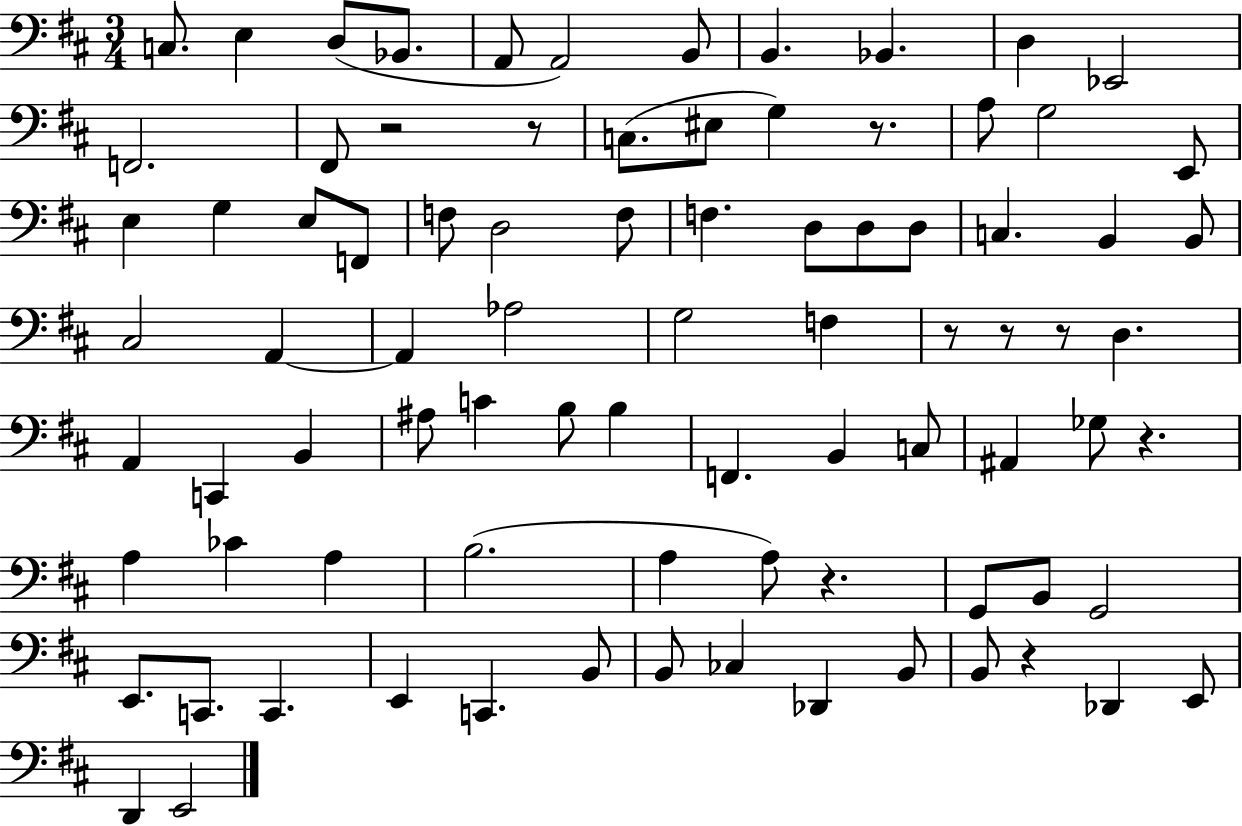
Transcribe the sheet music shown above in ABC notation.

X:1
T:
M:3/4
L:1/8
K:D clef=bass
=C,3/2 E,2 (D, _B,,3/2 | A,, A,,4) B,, | B,,3 _B,,3 | D,2 _E,,4 |
=F,,6 | F,, z4 z | (=C,3/2 ^E, G,2) z3/2 | A, G,4 E,, |
E,2 G,2 E, =F,, | =F, D,4 =F, | =F,3 D, D, D, | =C,3 B,,2 B,, |
C,4 A,,2- | A,,2 _A,4 | G,4 =F,2 | z z z D,3 |
A,,2 =C,,2 B,,2 | ^A, =C2 B, B,2 | =F,,3 B,,2 =C, | ^A,,2 _G, z3 |
A,2 _C2 A,2 | (B,6 | A,2 A,) z3 | G,, B,, G,,4 |
E,,3/2 =C,,3/2 =C,,3 | E,,2 =C,,3 B,, | B,, _C,2 _D,,2 B,, | B,, z2 _D,,2 E,, |
D,,2 E,,4 |]